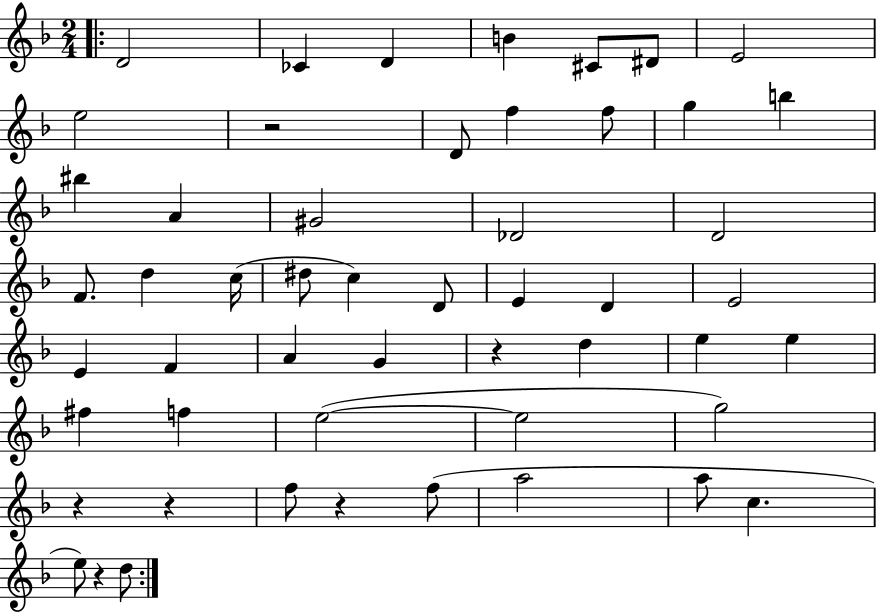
D4/h Cb4/q D4/q B4/q C#4/e D#4/e E4/h E5/h R/h D4/e F5/q F5/e G5/q B5/q B#5/q A4/q G#4/h Db4/h D4/h F4/e. D5/q C5/s D#5/e C5/q D4/e E4/q D4/q E4/h E4/q F4/q A4/q G4/q R/q D5/q E5/q E5/q F#5/q F5/q E5/h E5/h G5/h R/q R/q F5/e R/q F5/e A5/h A5/e C5/q. E5/e R/q D5/e